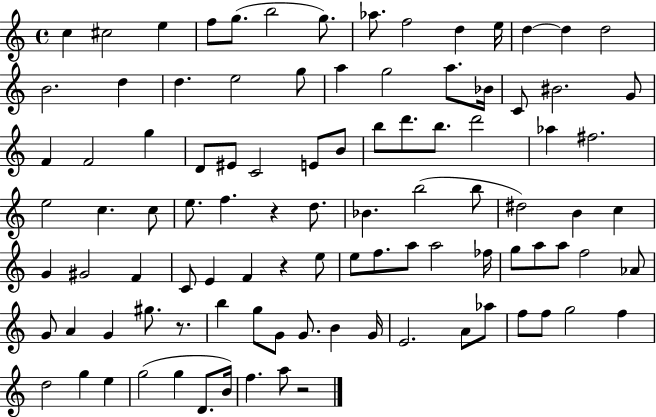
{
  \clef treble
  \time 4/4
  \defaultTimeSignature
  \key c \major
  c''4 cis''2 e''4 | f''8 g''8.( b''2 g''8.) | aes''8. f''2 d''4 e''16 | d''4~ d''4 d''2 | \break b'2. d''4 | d''4. e''2 g''8 | a''4 g''2 a''8. bes'16 | c'8 bis'2. g'8 | \break f'4 f'2 g''4 | d'8 eis'8 c'2 e'8 b'8 | b''8 d'''8. b''8. d'''2 | aes''4 fis''2. | \break e''2 c''4. c''8 | e''8. f''4. r4 d''8. | bes'4. b''2( b''8 | dis''2) b'4 c''4 | \break g'4 gis'2 f'4 | c'8 e'4 f'4 r4 e''8 | e''8 f''8. a''8 a''2 fes''16 | g''8 a''8 a''8 f''2 aes'8 | \break g'8 a'4 g'4 gis''8. r8. | b''4 g''8 g'8 g'8. b'4 g'16 | e'2. a'8 aes''8 | f''8 f''8 g''2 f''4 | \break d''2 g''4 e''4 | g''2( g''4 d'8. b'16) | f''4. a''8 r2 | \bar "|."
}